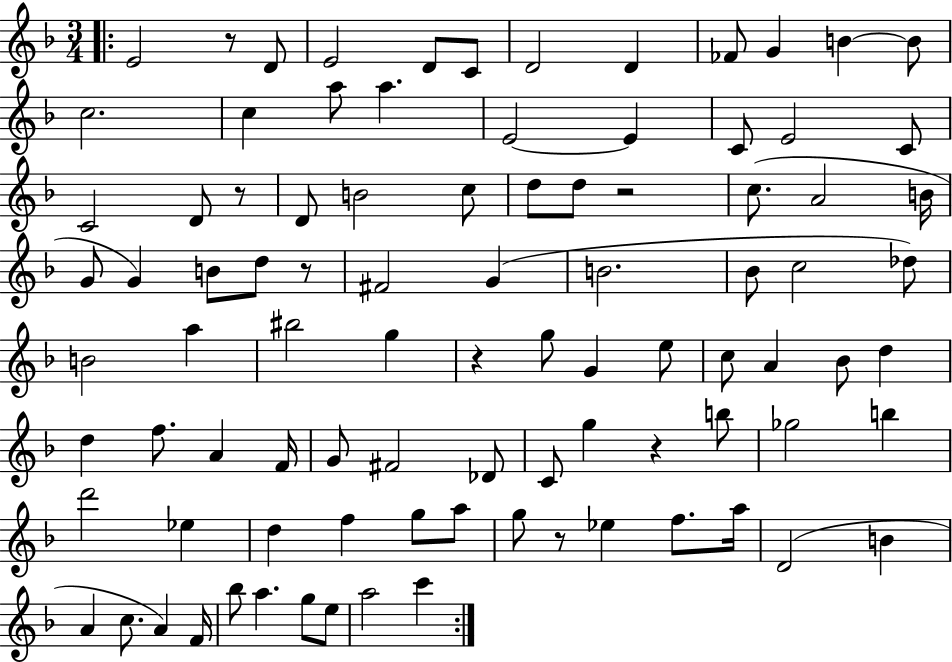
{
  \clef treble
  \numericTimeSignature
  \time 3/4
  \key f \major
  \repeat volta 2 { \bar ".|:" e'2 r8 d'8 | e'2 d'8 c'8 | d'2 d'4 | fes'8 g'4 b'4~ b'8 | \break c''2. | c''4 a''8 a''4. | e'2~ e'4 | c'8 e'2 c'8 | \break c'2 d'8 r8 | d'8 b'2 c''8 | d''8 d''8 r2 | c''8.( a'2 b'16 | \break g'8 g'4) b'8 d''8 r8 | fis'2 g'4( | b'2. | bes'8 c''2 des''8) | \break b'2 a''4 | bis''2 g''4 | r4 g''8 g'4 e''8 | c''8 a'4 bes'8 d''4 | \break d''4 f''8. a'4 f'16 | g'8 fis'2 des'8 | c'8 g''4 r4 b''8 | ges''2 b''4 | \break d'''2 ees''4 | d''4 f''4 g''8 a''8 | g''8 r8 ees''4 f''8. a''16 | d'2( b'4 | \break a'4 c''8. a'4) f'16 | bes''8 a''4. g''8 e''8 | a''2 c'''4 | }
}